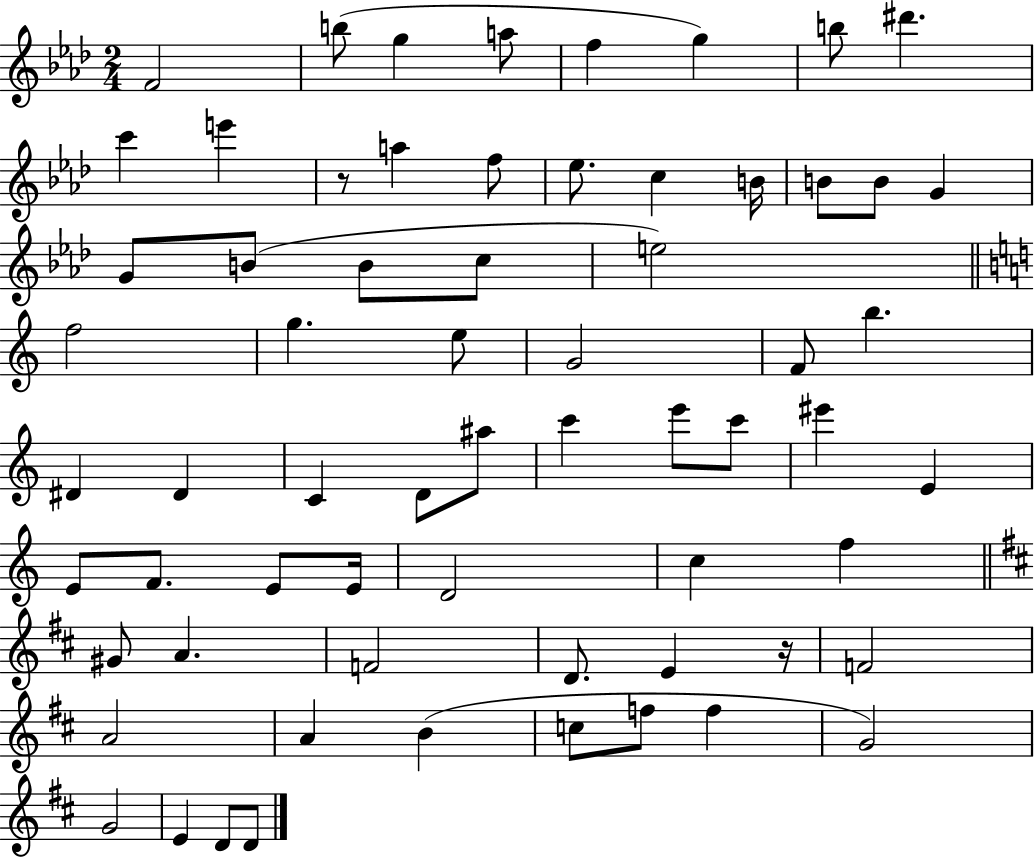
X:1
T:
M:2/4
L:1/8
K:Ab
F4 | (=b g2 =a | f2 g2) | =b ^d'3 |
c'2 =e'2 | z =a2 f | e3/2 c2 =B/2 | =B =B G2 |
G (=B =B c | =e4) ||
K:Am
f4 | g3 e | G4 | F b3 |
^D2 ^D2 | C2 D ^a | c'2 e' c' | ^e'2 =E2 |
E F3/2 E E/2 | D4 | c2 f2 ||
K:D
^G A3 | =F4 | D3/2 E2 z/2 | =F4 |
A4 | A2 (B2 | =c =f =f2 | G4) |
G4 | E2 D D |]